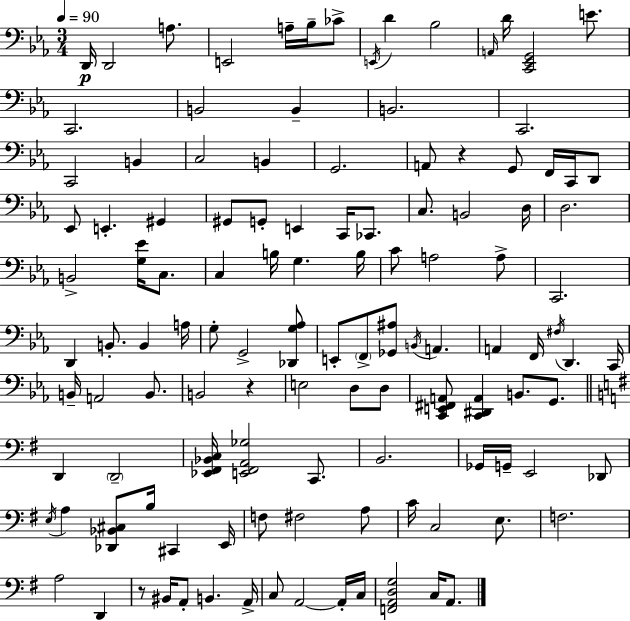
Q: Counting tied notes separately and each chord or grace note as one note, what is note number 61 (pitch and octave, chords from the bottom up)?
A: F2